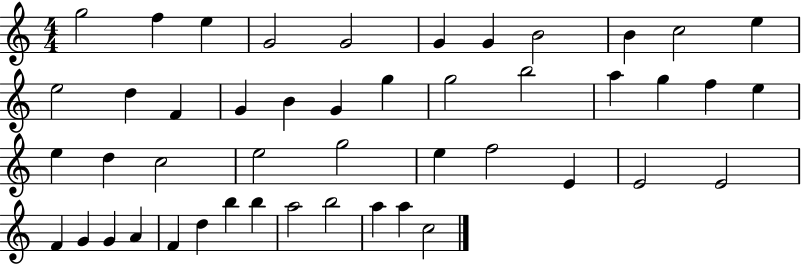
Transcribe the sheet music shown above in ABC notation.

X:1
T:
M:4/4
L:1/8
K:C
g4 f2 e2 | G4 G4 | G2 G2 B4 | B2 c4 e2 |
e4 d2 F2 | G2 B2 G2 g2 | g4 b4 | a2 g2 f2 e2 |
e2 d2 c4 | e4 g4 | e2 f4 E2 | E4 E4 |
F2 G2 G2 A2 | F2 d2 b2 b2 | a4 b4 | a2 a2 c4 |]